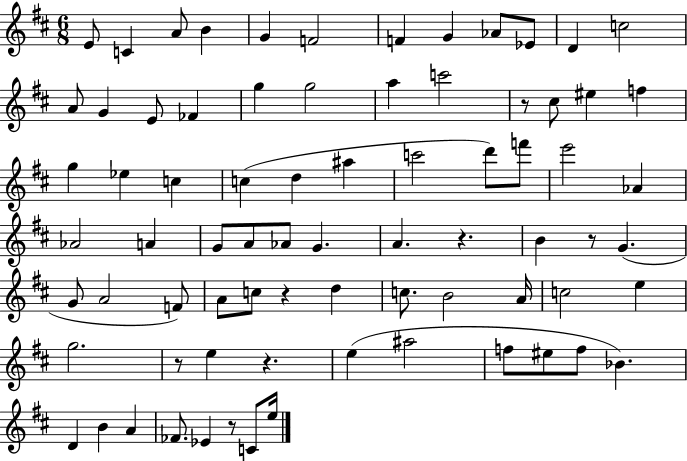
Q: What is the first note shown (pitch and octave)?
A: E4